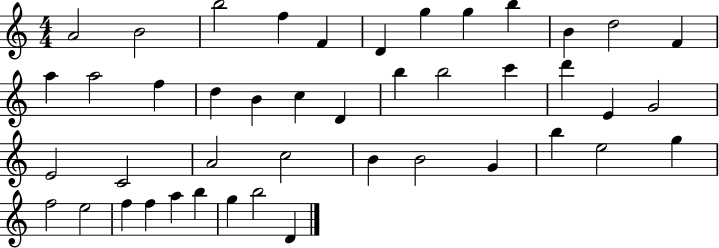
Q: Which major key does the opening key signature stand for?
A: C major